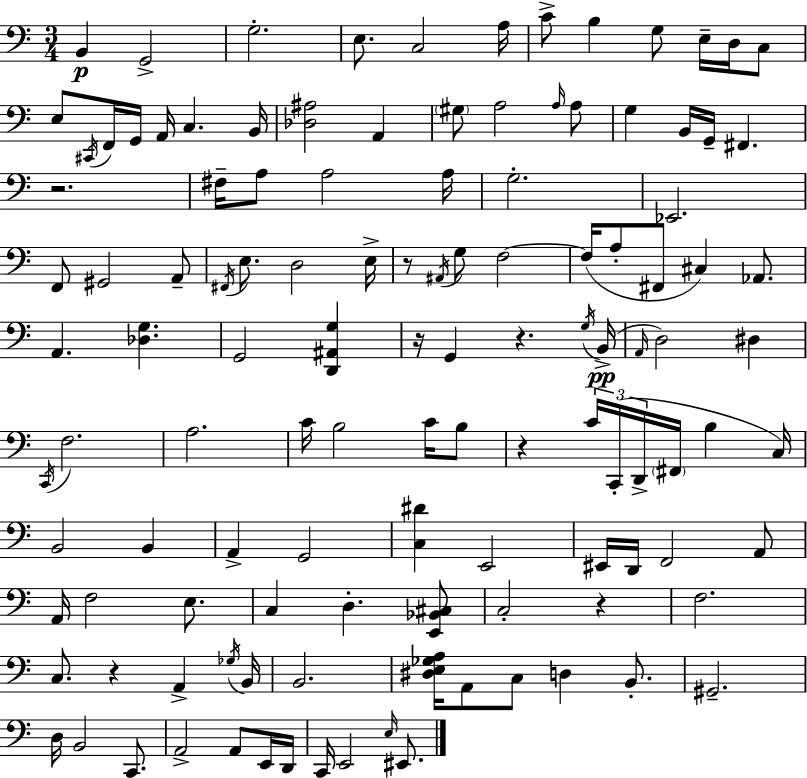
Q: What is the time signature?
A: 3/4